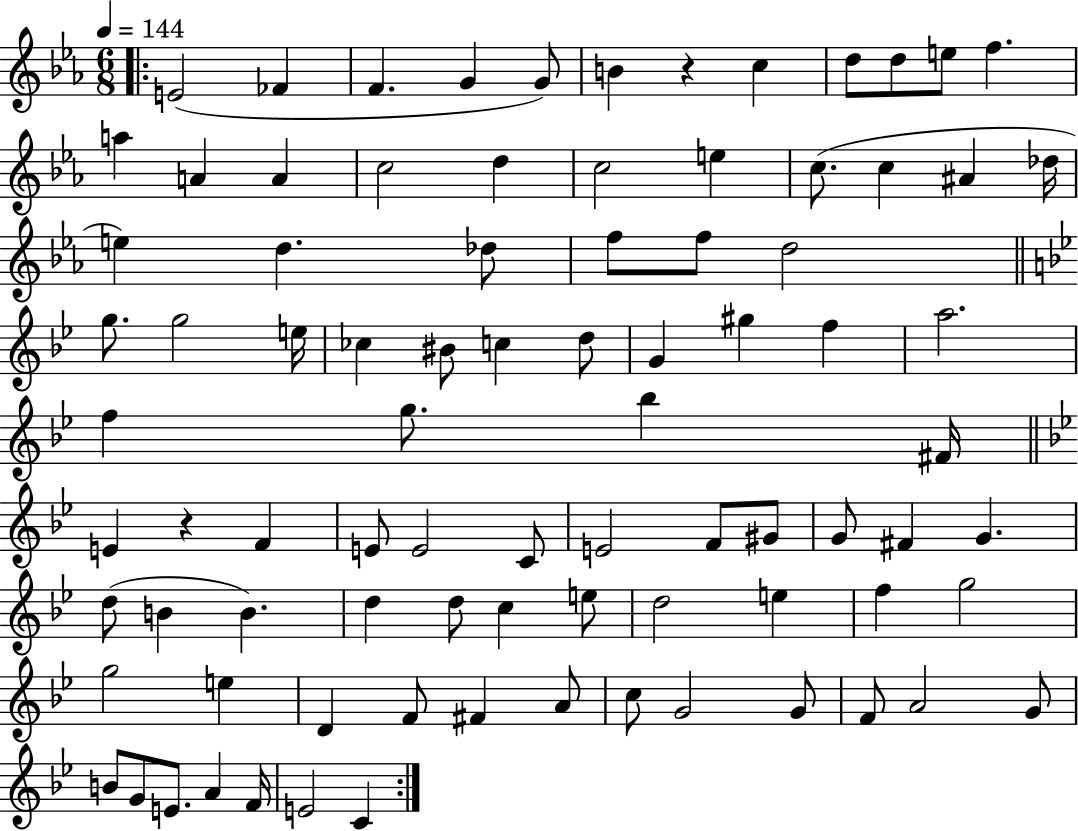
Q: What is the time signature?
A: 6/8